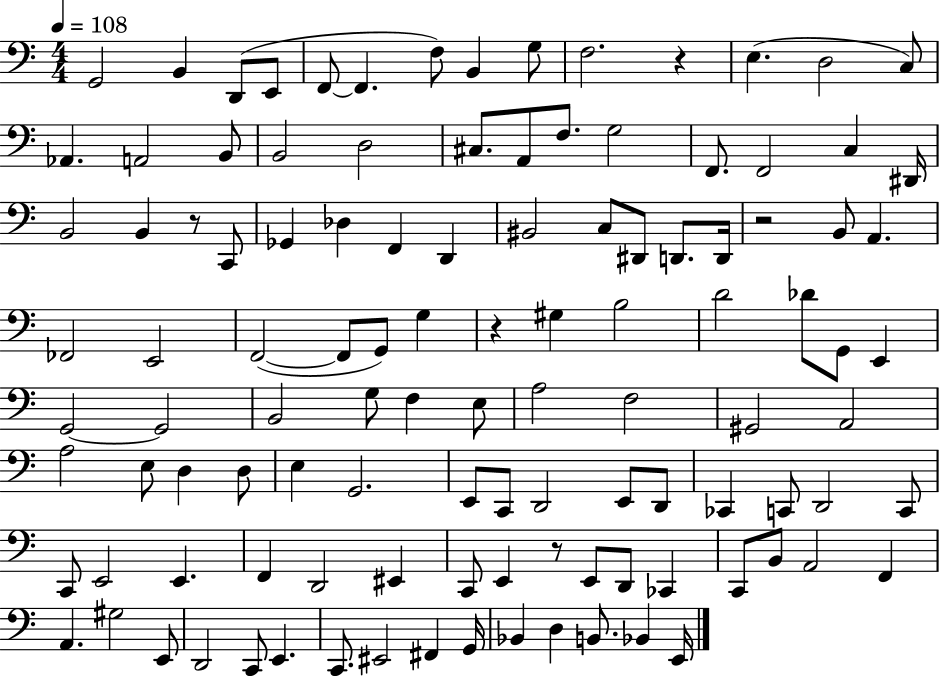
{
  \clef bass
  \numericTimeSignature
  \time 4/4
  \key c \major
  \tempo 4 = 108
  g,2 b,4 d,8( e,8 | f,8~ f,4. f8) b,4 g8 | f2. r4 | e4.( d2 c8) | \break aes,4. a,2 b,8 | b,2 d2 | cis8. a,8 f8. g2 | f,8. f,2 c4 dis,16 | \break b,2 b,4 r8 c,8 | ges,4 des4 f,4 d,4 | bis,2 c8 dis,8 d,8. d,16 | r2 b,8 a,4. | \break fes,2 e,2 | f,2~( f,8 g,8) g4 | r4 gis4 b2 | d'2 des'8 g,8 e,4 | \break g,2~ g,2 | b,2 g8 f4 e8 | a2 f2 | gis,2 a,2 | \break a2 e8 d4 d8 | e4 g,2. | e,8 c,8 d,2 e,8 d,8 | ces,4 c,8 d,2 c,8 | \break c,8 e,2 e,4. | f,4 d,2 eis,4 | c,8 e,4 r8 e,8 d,8 ces,4 | c,8 b,8 a,2 f,4 | \break a,4. gis2 e,8 | d,2 c,8 e,4. | c,8. eis,2 fis,4 g,16 | bes,4 d4 b,8. bes,4 e,16 | \break \bar "|."
}